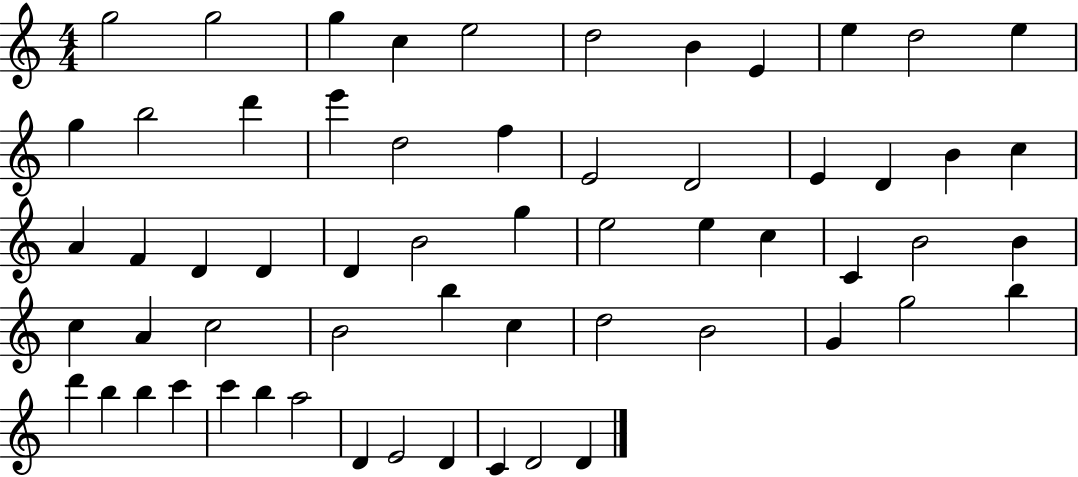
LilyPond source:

{
  \clef treble
  \numericTimeSignature
  \time 4/4
  \key c \major
  g''2 g''2 | g''4 c''4 e''2 | d''2 b'4 e'4 | e''4 d''2 e''4 | \break g''4 b''2 d'''4 | e'''4 d''2 f''4 | e'2 d'2 | e'4 d'4 b'4 c''4 | \break a'4 f'4 d'4 d'4 | d'4 b'2 g''4 | e''2 e''4 c''4 | c'4 b'2 b'4 | \break c''4 a'4 c''2 | b'2 b''4 c''4 | d''2 b'2 | g'4 g''2 b''4 | \break d'''4 b''4 b''4 c'''4 | c'''4 b''4 a''2 | d'4 e'2 d'4 | c'4 d'2 d'4 | \break \bar "|."
}